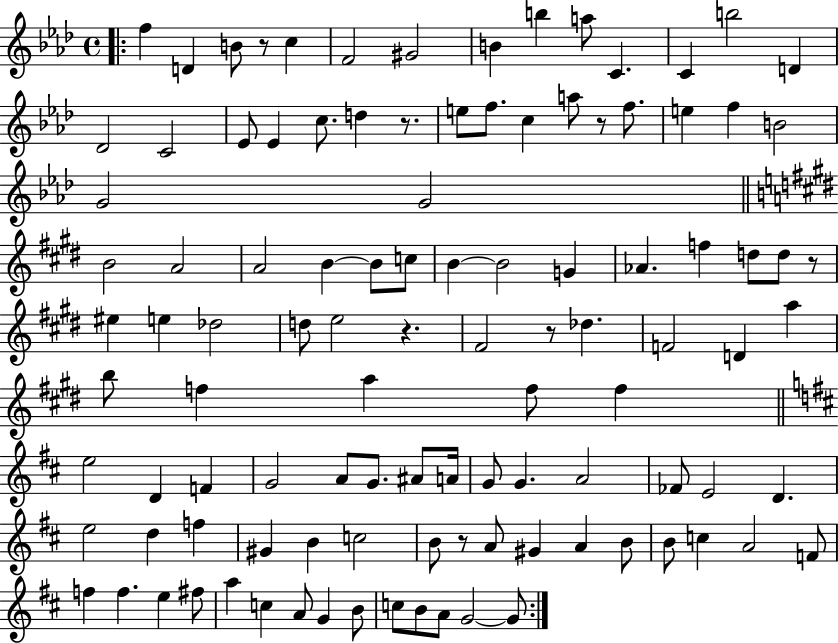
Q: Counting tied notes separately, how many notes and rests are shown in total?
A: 107